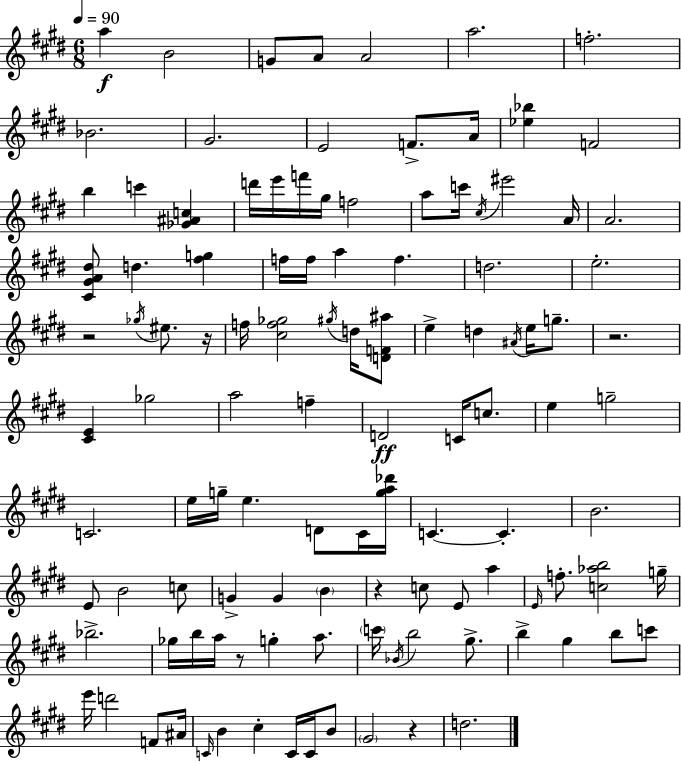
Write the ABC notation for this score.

X:1
T:
M:6/8
L:1/8
Q:1/4=90
K:E
!f!a2 B4 | =G A A4 | a6 | .=f6 |
_B6 | G6 | E4 !accent!=F3/2 A/2 | [_e_b]2 =F4 |
b2 =c'2 [_G^A=c]2 | =d'/2 e'/2 =f'/2 g/2 =f4 | a =c'/2 {/^c/2} ^e'4 A/2 | A6 |
[CGAd] =d3 [f=g]2 | =f/2 =f/2 a2 =f3 | =d6 | .e6 |
z4 {/_g/2} ^e3/2 z/2 | =f/2 [c=f_g]4 {/^g/2} =d/2 [=D=F^a] | !accent!e2 =d2 {/^A/2} e/2 !tenuto!=g3/2 | z6 |
[CE]2 _g4 | a4 !tenuto!=f2 | !ff!=D4 =C/2 =c3/2 | e2 !tenuto!=g4 |
=C6 | e/2 !tenuto!=g/2 e3 =D C/2 [=ga_d']/2 | =C3- .=C3 | B6 |
E B4 =c | !accent!=G2 =G2 B2 | z2 =c E a2 | {E/2} .=f3/2 [=c_ab]4 !tenuto!=g/2 |
!accent!_b6 | _g/2 b/2 a/2 z .=g2 a3/2 | =c'/2 {/_B/2} =b4 !accent!g3/2 | !accent!b2 g2 b =c' |
e'/2 =d'4 =F ^A/2 | {=C/2} B2 .^c2 =C/2 =C/2 B | G4 z2 | =d6 |]